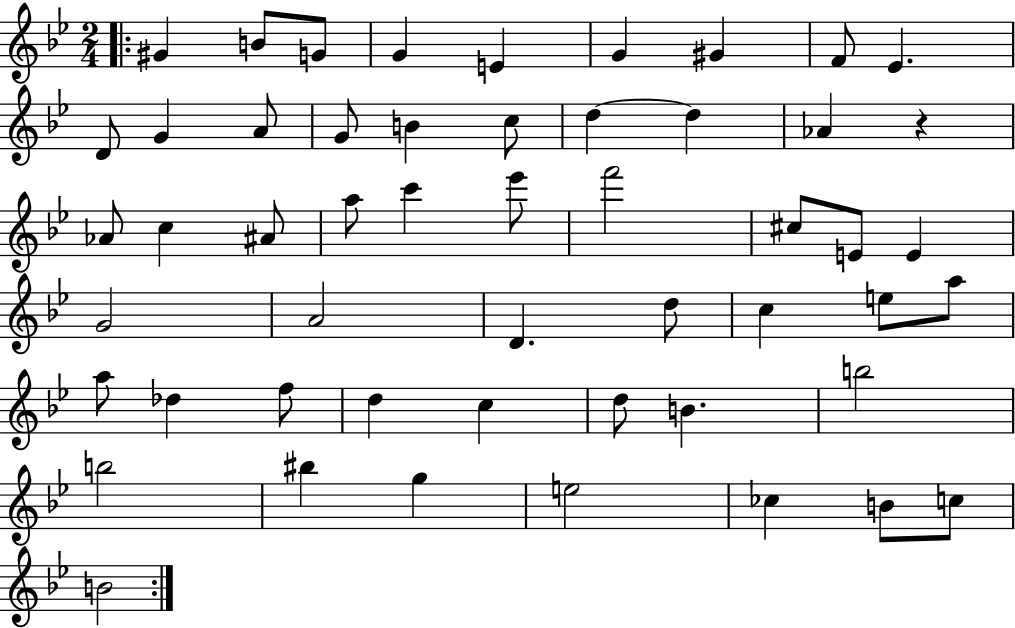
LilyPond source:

{
  \clef treble
  \numericTimeSignature
  \time 2/4
  \key bes \major
  \repeat volta 2 { \bar ".|:" gis'4 b'8 g'8 | g'4 e'4 | g'4 gis'4 | f'8 ees'4. | \break d'8 g'4 a'8 | g'8 b'4 c''8 | d''4~ d''4 | aes'4 r4 | \break aes'8 c''4 ais'8 | a''8 c'''4 ees'''8 | f'''2 | cis''8 e'8 e'4 | \break g'2 | a'2 | d'4. d''8 | c''4 e''8 a''8 | \break a''8 des''4 f''8 | d''4 c''4 | d''8 b'4. | b''2 | \break b''2 | bis''4 g''4 | e''2 | ces''4 b'8 c''8 | \break b'2 | }
}